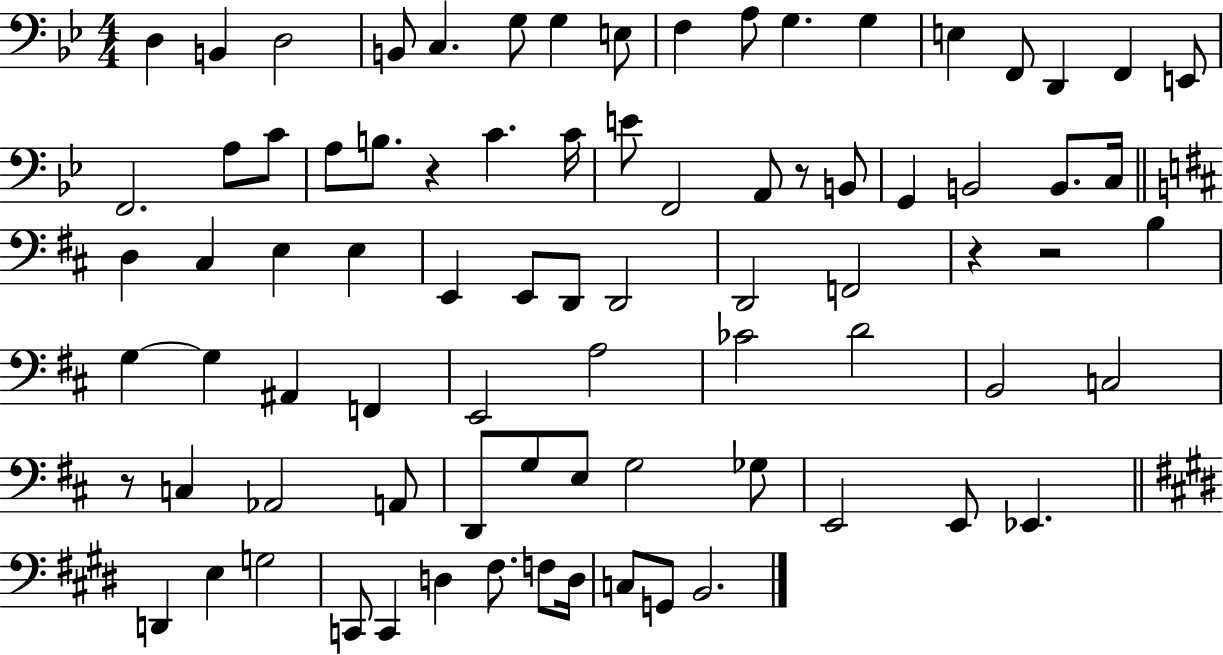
X:1
T:
M:4/4
L:1/8
K:Bb clef=bass
D,2 =B,,2 D,4 | =B,, C,3 G, G,2 =E, | F,2 A, G,3 G,2 | =E,2 F,, D,,2 F,,2 =E,, |
F,,6 A, C | A, =B,3/2 z2 C3 C/2 | =E F,,4 A,, z =B,, | G,,2 =B,,4 =B,,3/2 C,/2 ||
K:D clef=bass
D,2 C,2 E,2 E,2 | E,,2 E,, D,, D,,4 | D,,4 =F,,4 | z2 z4 B,2 |
G,2- G,2 ^A,,2 =F,,2 | E,,4 A,4 | _C4 D4 | B,,4 =C,4 |
z =C,2 _A,,4 =A,, | D,, G, E, G,4 _G, | E,,4 E,, _E,,3 ||
K:E clef=bass
=D,,2 E,2 =G,4 | =C,, =C,,2 =D,2 F,3/2 =F, =D,/2 | =C, =G,, B,,6 |]